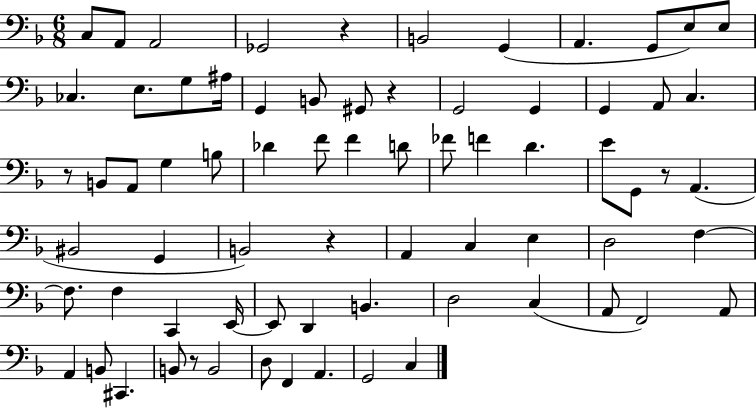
C3/e A2/e A2/h Gb2/h R/q B2/h G2/q A2/q. G2/e E3/e E3/e Cb3/q. E3/e. G3/e A#3/s G2/q B2/e G#2/e R/q G2/h G2/q G2/q A2/e C3/q. R/e B2/e A2/e G3/q B3/e Db4/q F4/e F4/q D4/e Fb4/e F4/q D4/q. E4/e G2/e R/e A2/q. B#2/h G2/q B2/h R/q A2/q C3/q E3/q D3/h F3/q F3/e. F3/q C2/q E2/s E2/e D2/q B2/q. D3/h C3/q A2/e F2/h A2/e A2/q B2/e C#2/q. B2/e R/e B2/h D3/e F2/q A2/q. G2/h C3/q